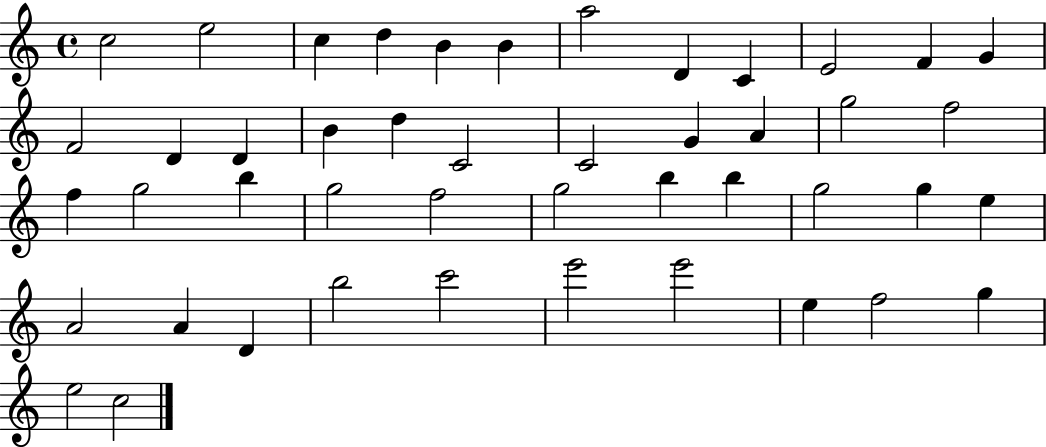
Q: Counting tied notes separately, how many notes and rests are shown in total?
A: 46